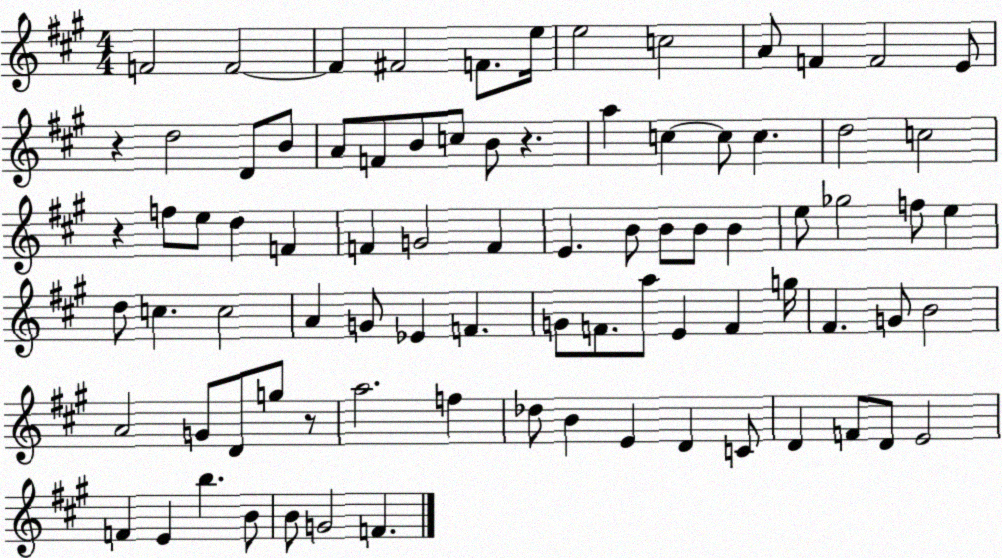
X:1
T:
M:4/4
L:1/8
K:A
=F4 =F4- | =F2 ^F4 =F3/2 e/2 | e4 =c4 | A =F2 =F4 E |
z2 d4 D B | A =F B =c B z3 | a2 =c2- =c =c3 | d4 =c4 |
z2 =f e d2 =F2 | =F2 =G4 =F2 | E3 B B B B2 | e _g4 =f e2 |
d =c3 =c4 | A2 =G _E2 =F3 | =G =F3/2 a E2 =F2 =g/2 | F3 =G B4 |
A4 =G D =g z | a6 =f2 | _d B2 E2 =D2 =C | D2 =F D E4 |
=F2 E2 b3 B | B =G4 =F3 |]